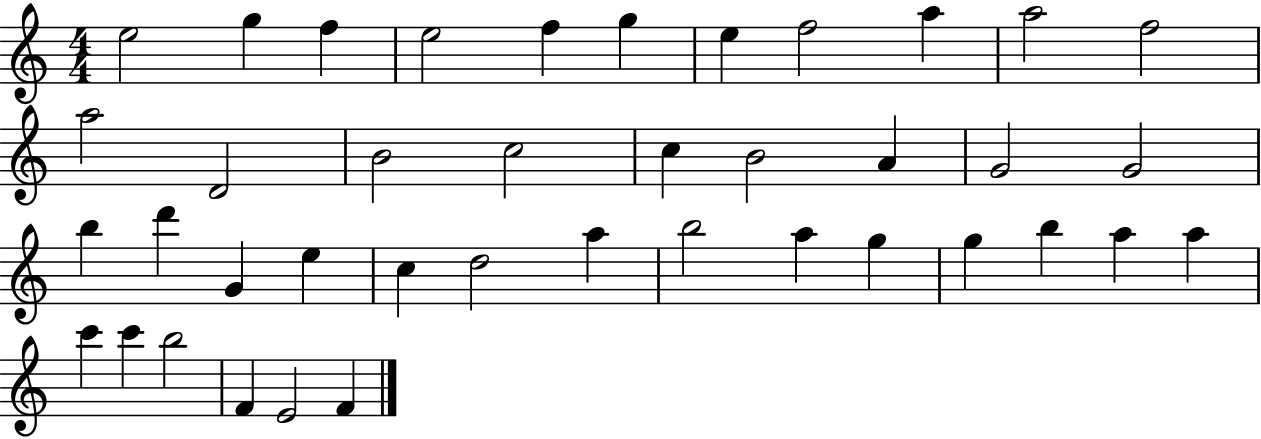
E5/h G5/q F5/q E5/h F5/q G5/q E5/q F5/h A5/q A5/h F5/h A5/h D4/h B4/h C5/h C5/q B4/h A4/q G4/h G4/h B5/q D6/q G4/q E5/q C5/q D5/h A5/q B5/h A5/q G5/q G5/q B5/q A5/q A5/q C6/q C6/q B5/h F4/q E4/h F4/q